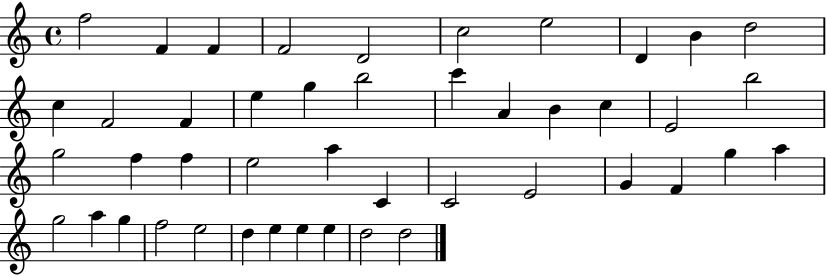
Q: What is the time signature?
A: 4/4